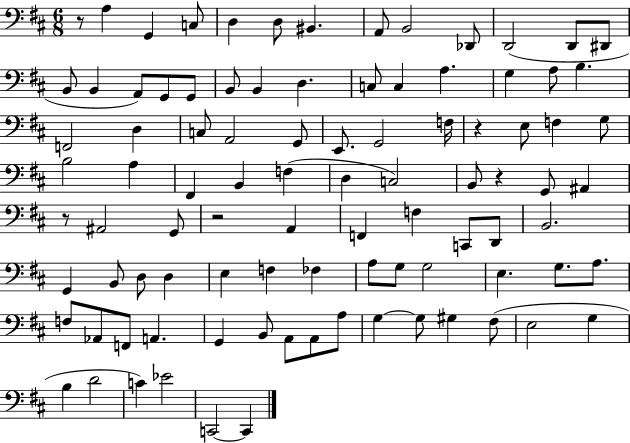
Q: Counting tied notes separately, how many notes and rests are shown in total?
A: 94